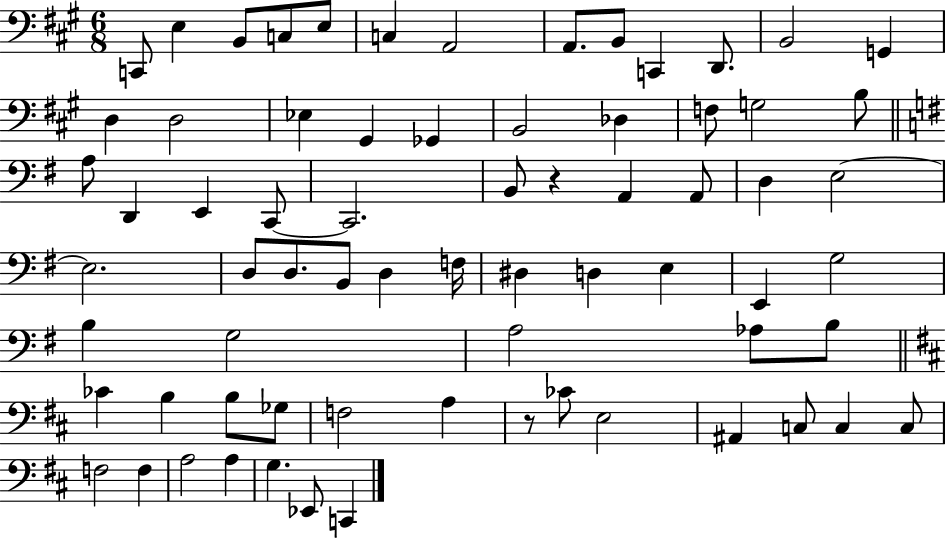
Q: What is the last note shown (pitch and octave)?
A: C2